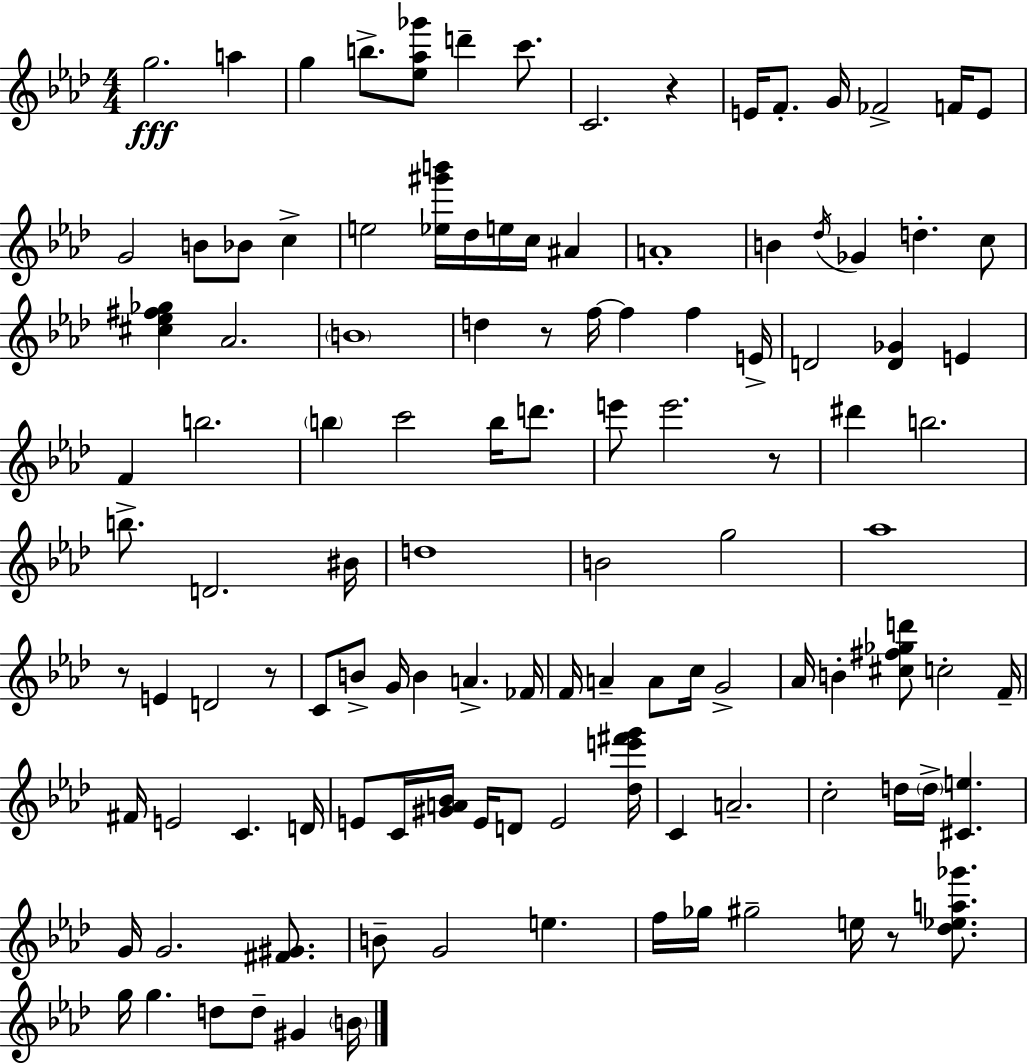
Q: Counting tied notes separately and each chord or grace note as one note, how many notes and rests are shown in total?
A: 116